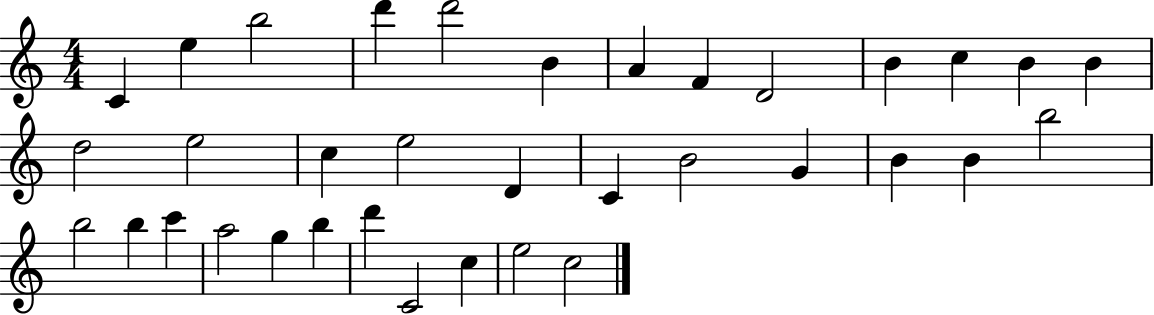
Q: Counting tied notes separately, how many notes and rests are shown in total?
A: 35